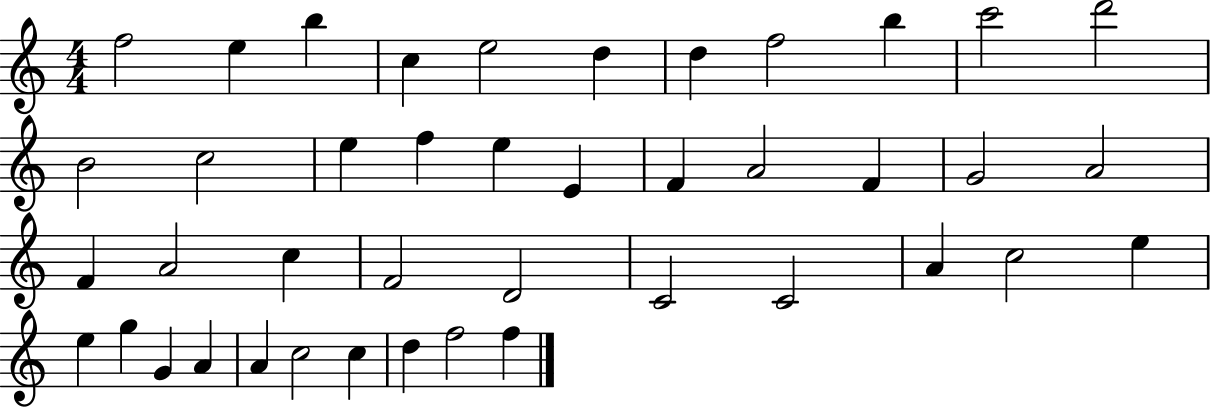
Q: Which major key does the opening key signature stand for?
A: C major